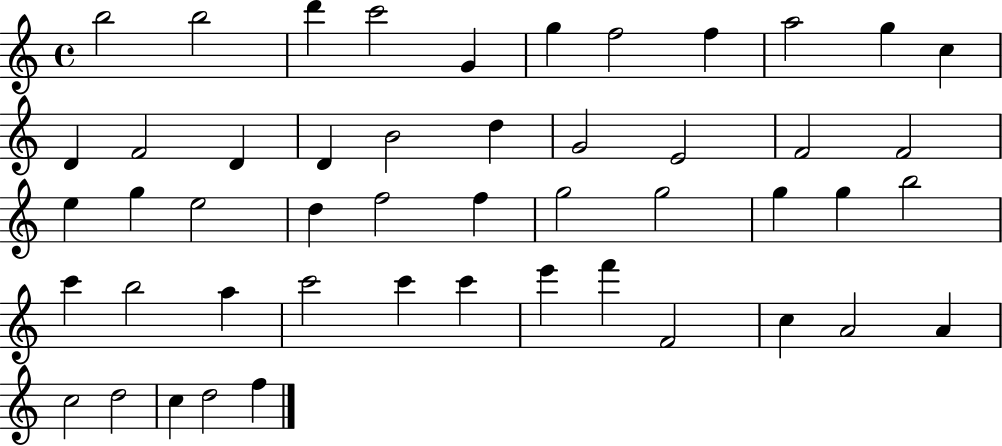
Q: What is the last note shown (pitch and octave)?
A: F5